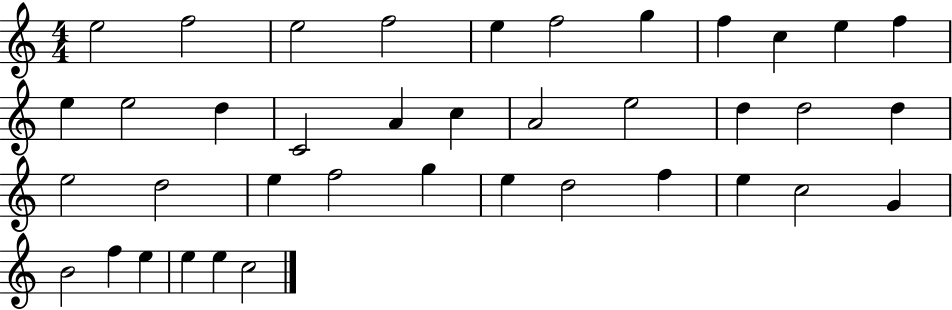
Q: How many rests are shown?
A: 0